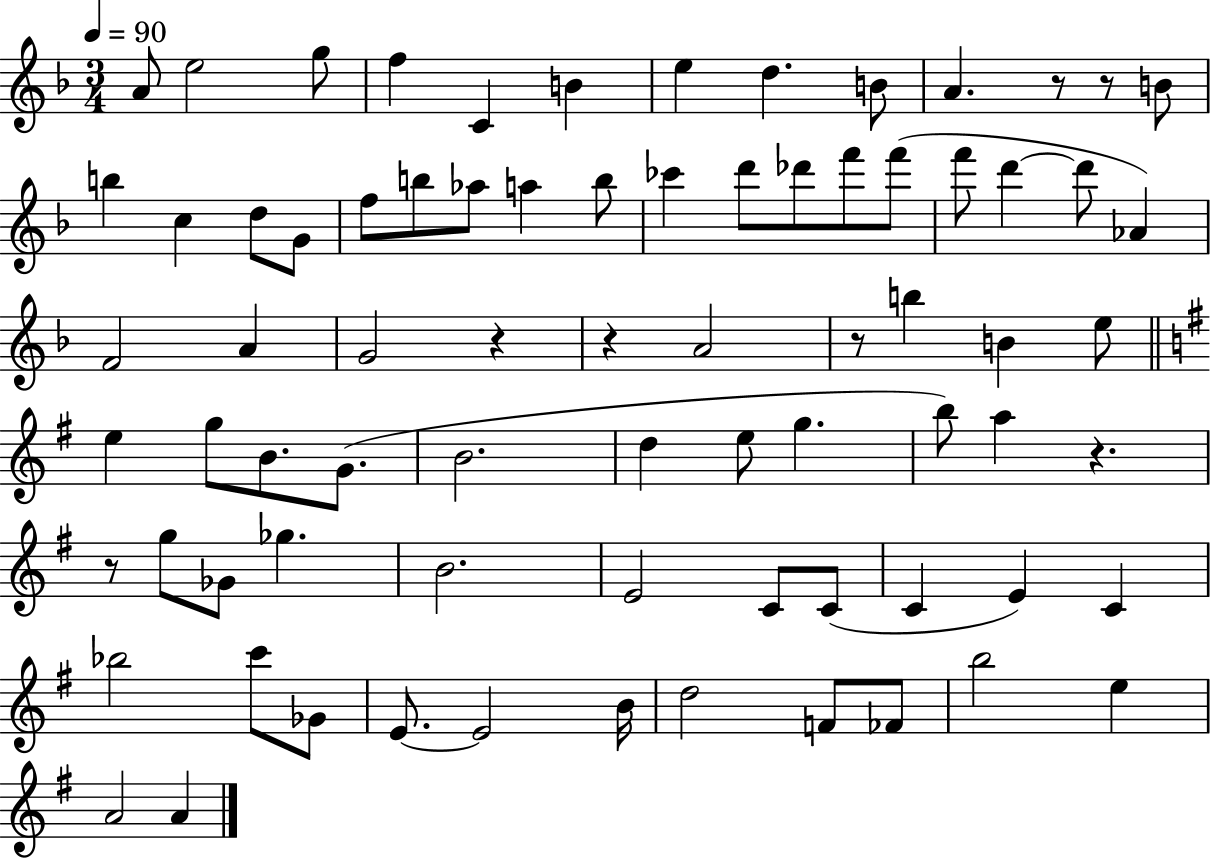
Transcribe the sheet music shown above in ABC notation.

X:1
T:
M:3/4
L:1/8
Q:1/4=90
K:F
A e4 g | f2 C2 =B2 | e2 d3 =B | A3 z z =B |
=b2 c2 d G | f =b _a =a2 =b | _c'2 d' _d' f' (f' | f' d'2- d' _A2) |
F4 A2 | G4 z2 | z2 A4 | z =b2 =B2 e ||
K:Em
e2 g B3/2 (G3/2 | B6 | d2 e g3 | b) a2 z3 |
z g _G _g3 | B6 | E4 C (C | C2 E2) C2 |
_b4 c' _G | E3/2- E4 B/2 | d4 =F _F | b4 e2 |
A4 A2 |]